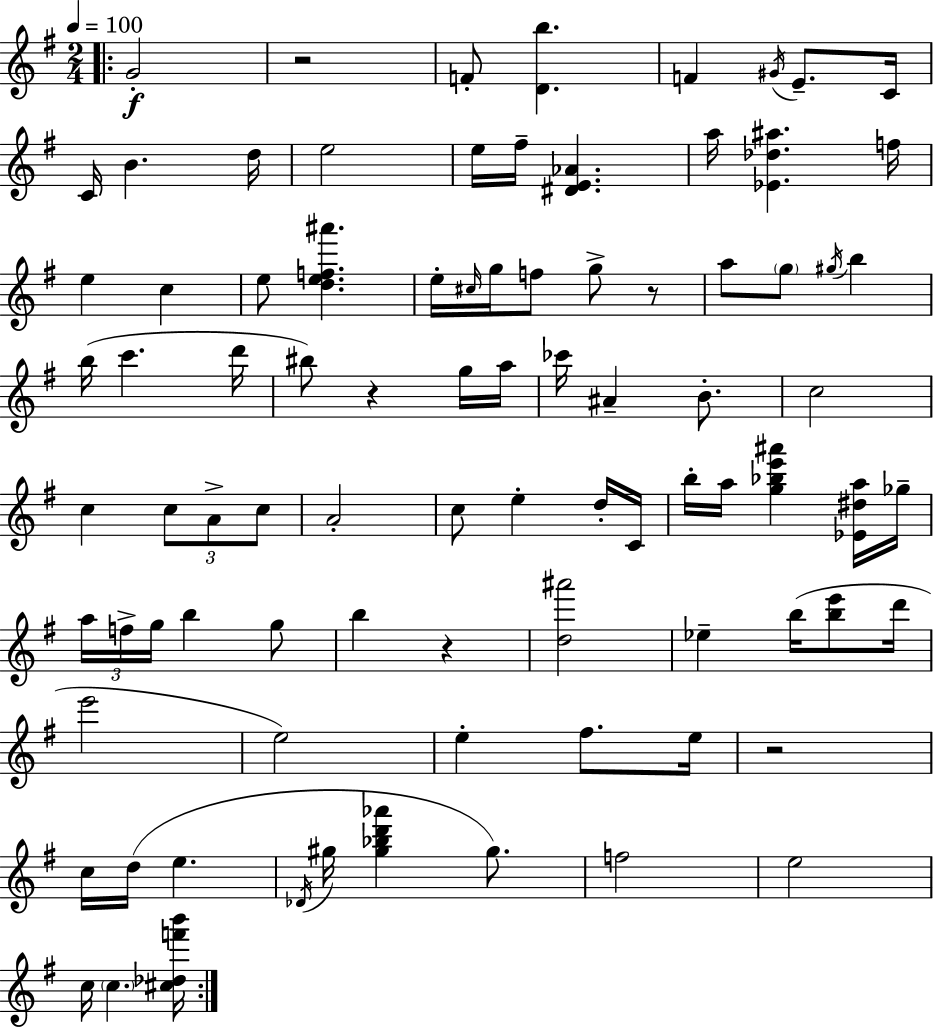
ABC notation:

X:1
T:
M:2/4
L:1/8
Q:1/4=100
K:Em
|: !f!.G4 | z4 | .=F [Db]3 | =F2 {/^G/2} !tenuto!E3/2 C/2 |
C/2 B3 d/2 | e4 | e/2 !tenuto!f/2 [^DE_A]3 | a/2 [_E_d^a]3 =f/2 |
e2 c2 | e [de=f^a']3 | .e/2 {^c/2} g/2 =f !accent!g z | a g {/^g/2} b2 |
(b/2 c'3 d'/2 | ^b) z2 g/2 a/2 | _c'/2 !tenuto!^A2 .B3/2 | c4 |
c2 (3c !accent!A c | .A4 | c .e2 .d/2 C/2 | .b/2 a/2 [g_be'^a']2 [_E^d=a]/2 !tenuto!_g/2 |
(3a/2 !accent!=f/2 g/2 b2 g | b2 z2 | [d^a']4 | !tenuto!_e2 (b/2 [b=e'] d'/2 |
e'4 | e4) | .e2 f3/2 e/2 | z4 |
c/2 (d/2 e3 | {/_D/2} ^g/2 [^g_b=d'_a']2 ^g3/2) | =f4 | e4 |
c/2 c3 [^c_d=f'b']/2 :|